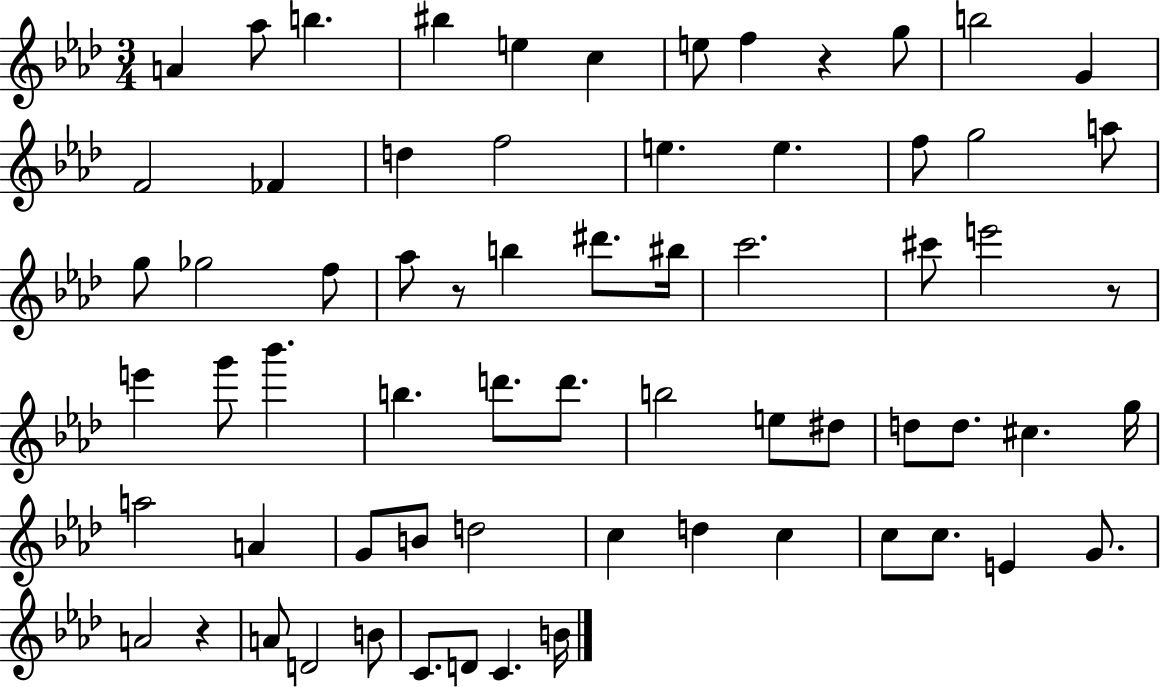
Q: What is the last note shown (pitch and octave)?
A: B4